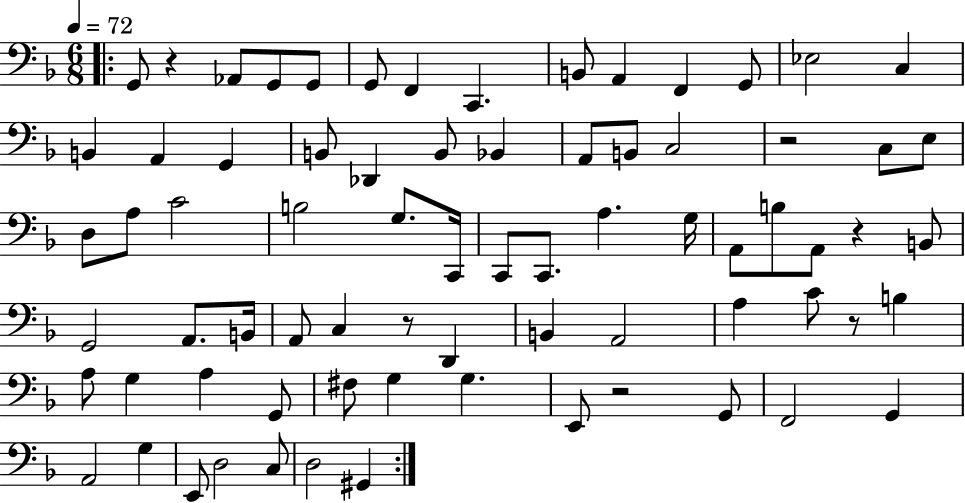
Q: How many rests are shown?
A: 6